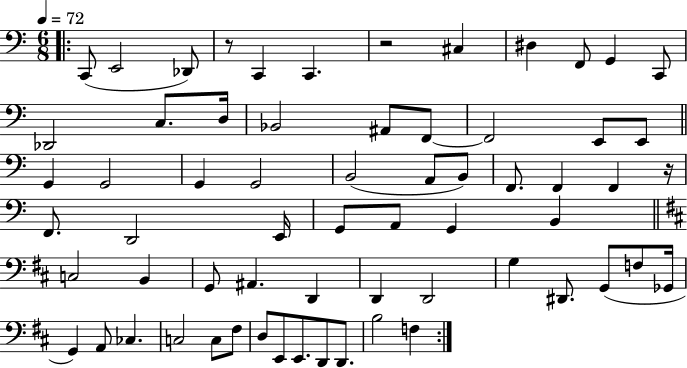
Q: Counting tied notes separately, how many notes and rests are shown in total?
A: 64